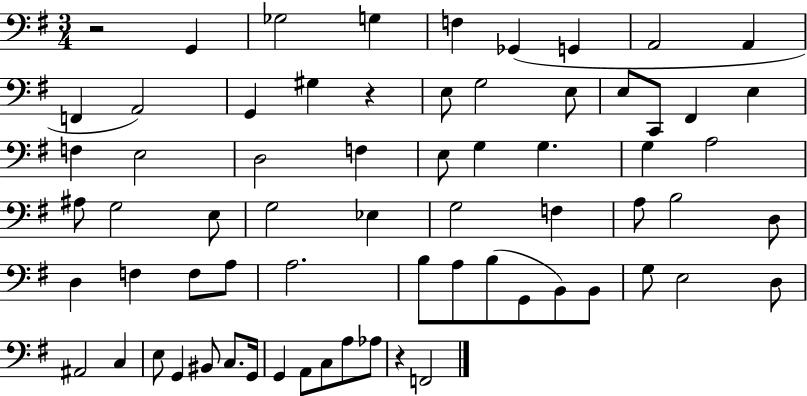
X:1
T:
M:3/4
L:1/8
K:G clef=bass
z4 G,,2 | _G,4 =G,2 | =F,2 (_G,,2 =G,,2 | A,,4 A,,2 |
=F,,2 A,,4) | G,,2 ^G,2 z2 | E, G,4 E, | E, C,, F,,2 E,2 |
=F,2 E,4 | D,4 =F,2 | E, G,2 G,3 | G,2 A,4 |
^A, G,4 E, | G,4 _E,2 | G,4 =F,2 | A, B,4 D, |
D,2 =F,2 =F, A, | A,6 | B, A, (B, G,, B,,) B,, | G, E,4 D, |
^A,,4 C,2 | E, G,,2 ^B,, C,3/2 G,,/2 | G,,2 A,, C, A, _A, | z2 =F,,4 |]